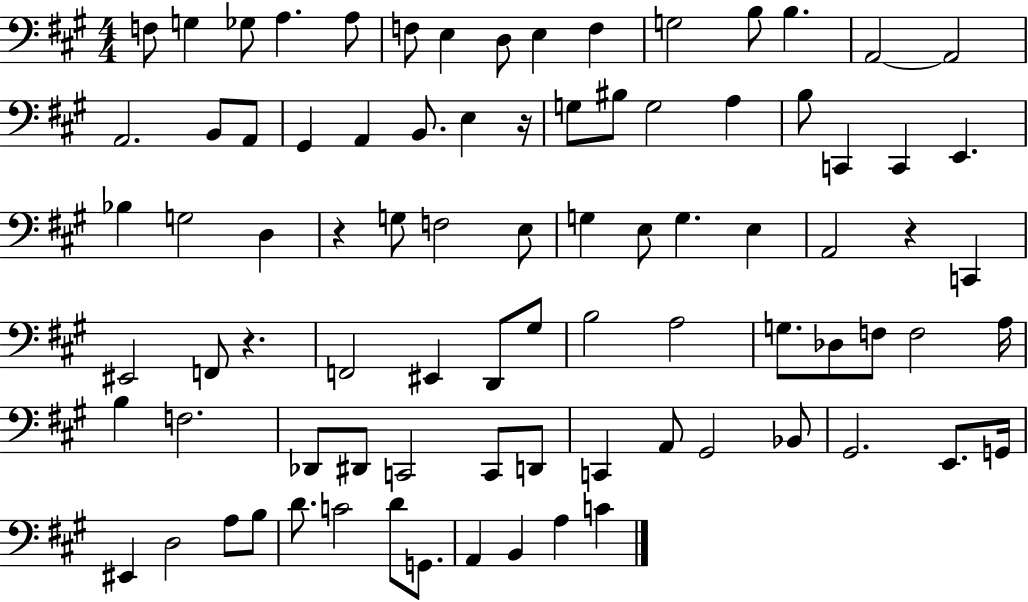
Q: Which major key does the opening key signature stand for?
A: A major